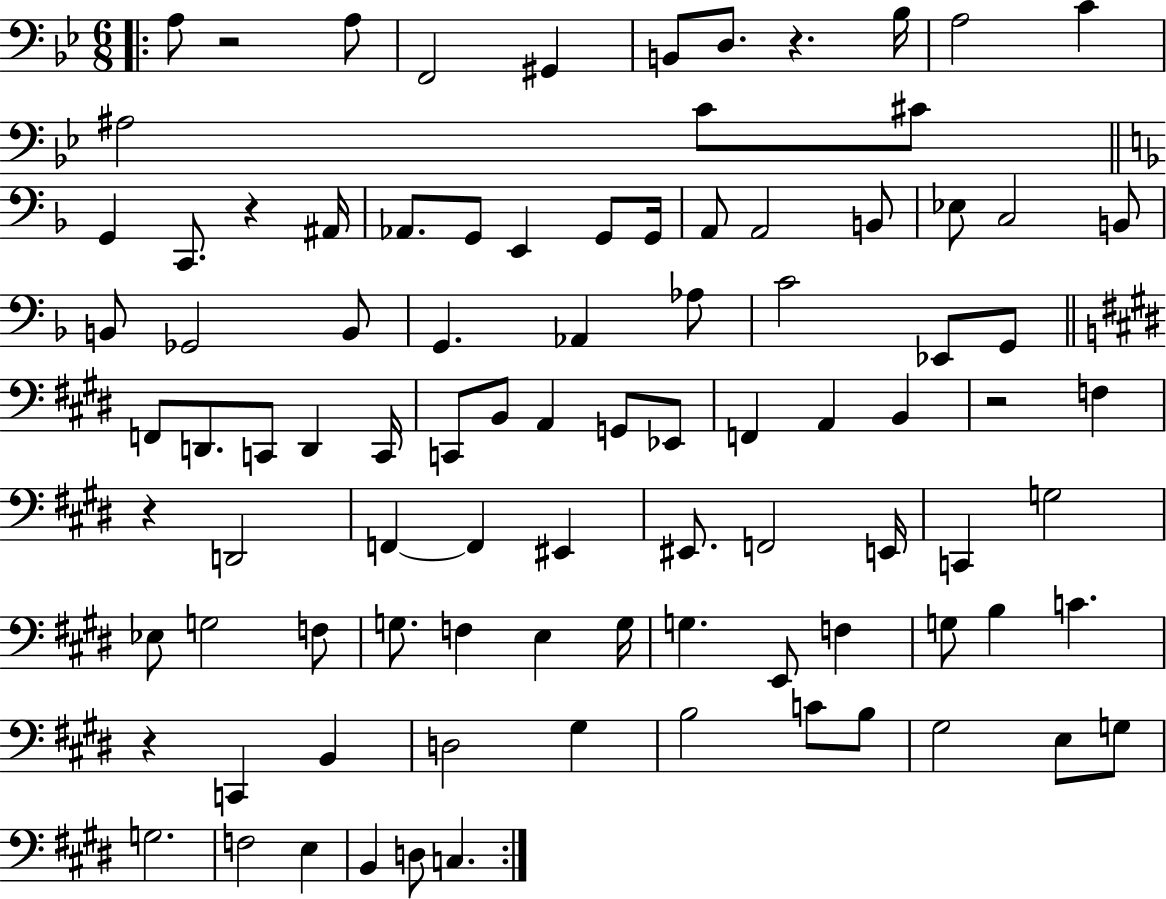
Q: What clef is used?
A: bass